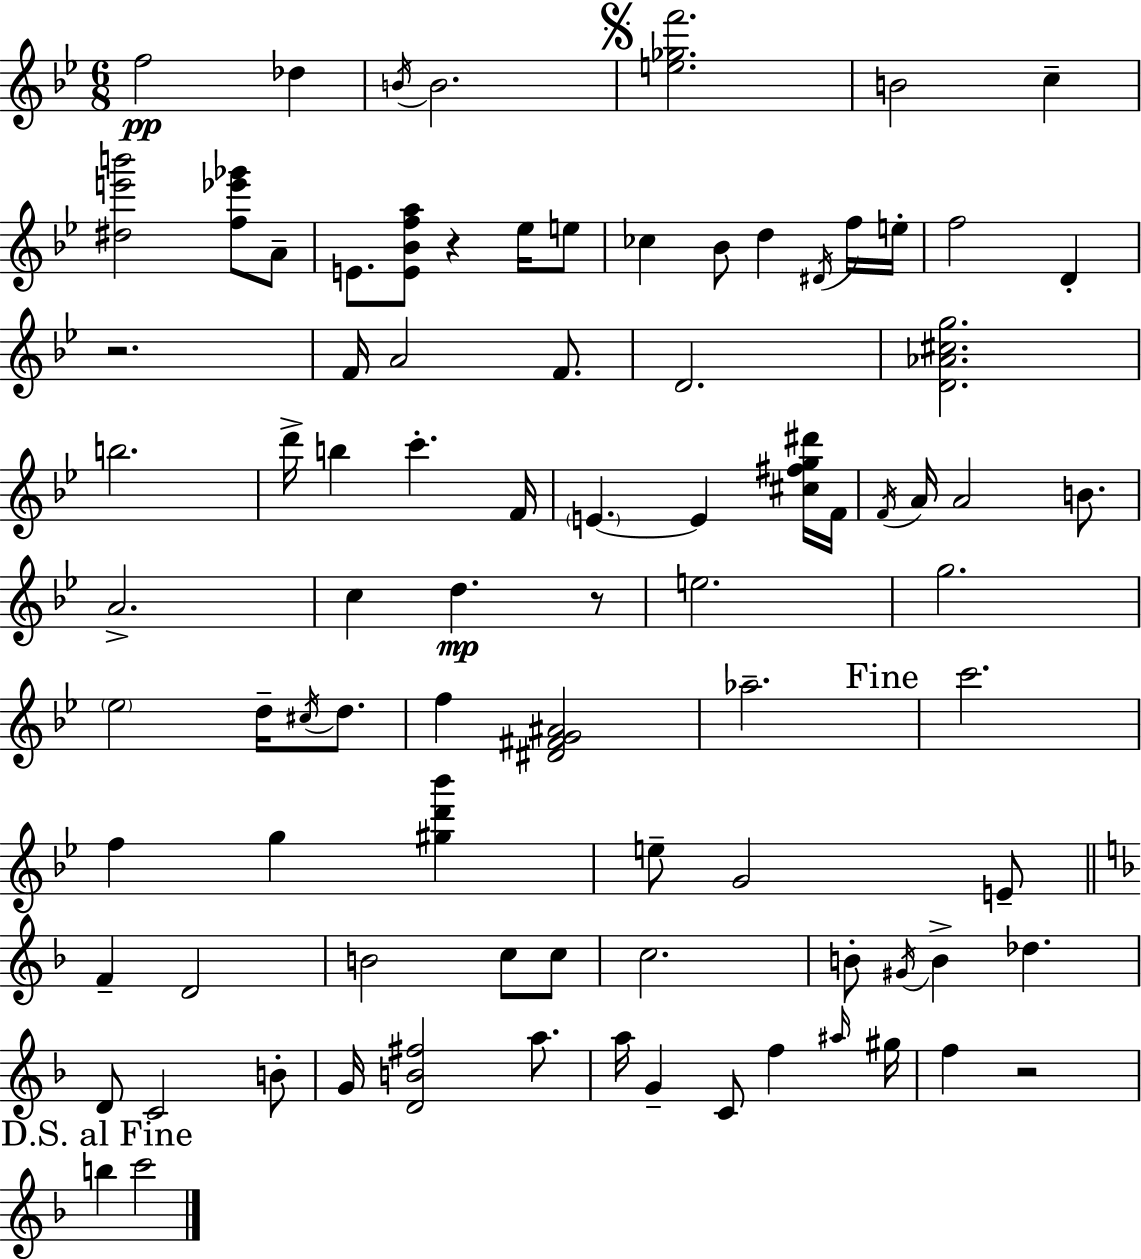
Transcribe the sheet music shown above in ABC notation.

X:1
T:
M:6/8
L:1/8
K:Gm
!pp!f4 _d2 | {/=B/2} =B6 !segno!| [=e_gf']6 | =B4 !tenuto!c2 |
[^d=e'=b']4 [f_e'_g'] !tenuto!A | =E3/2 [=EBfa] z2 _e/2 =e | _c2 B d2 {/^D/2} f/2 .=e/2 | f4 .D2 |
z6 | F/2 A4 F3/2 | D6 | [D_A^cg]6 |
=b6 | !accent!d'/2 =b2 .c'3 F/2 | =E3- =E2 [^c^fg^d']/2 =F/2 | {/F/2} A/2 A4 =B3/2 |
!accent!A6 | c2 !mp!d3 z | =e6 | g6 |
e4 !tenuto!d/2 {/^c/2} d3/2 | f2 [^D^FG^A]4 | !tenuto!_a6 "^Fine"| c'6 |
f2 g2 [^gd'b']2 | !tenuto!=e G4 !tenuto!=E ||
K:F
!tenuto!F2 D4 | =B4 c c | c6 | .=B {/^G/2} !accent!=B2 _d3 |
D C4 .=B | G/2 [D=B^f]4 a3/2 | a/2 !tenuto!G2 C f2 {^a/2} ^g/2 | f2 z4 |
=b2 c'4 "^D.S. al Fine"|]